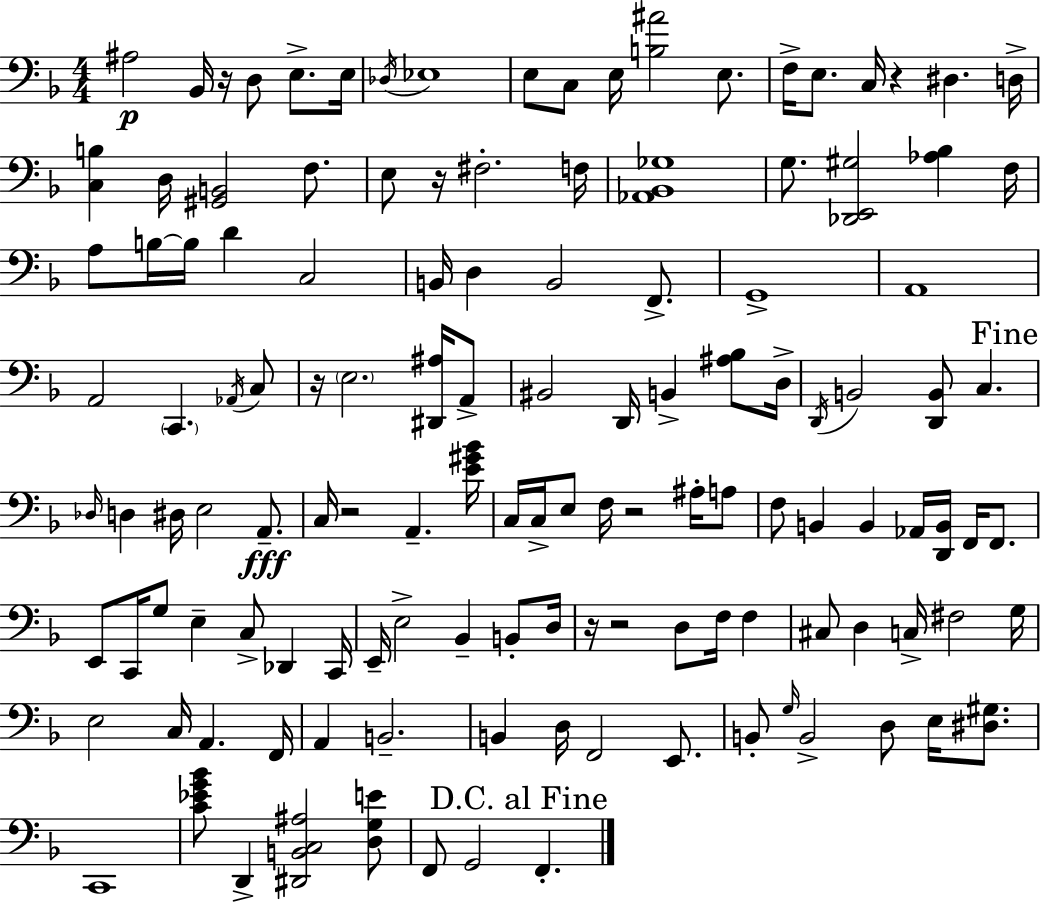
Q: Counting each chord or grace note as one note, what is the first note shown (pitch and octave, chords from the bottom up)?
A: A#3